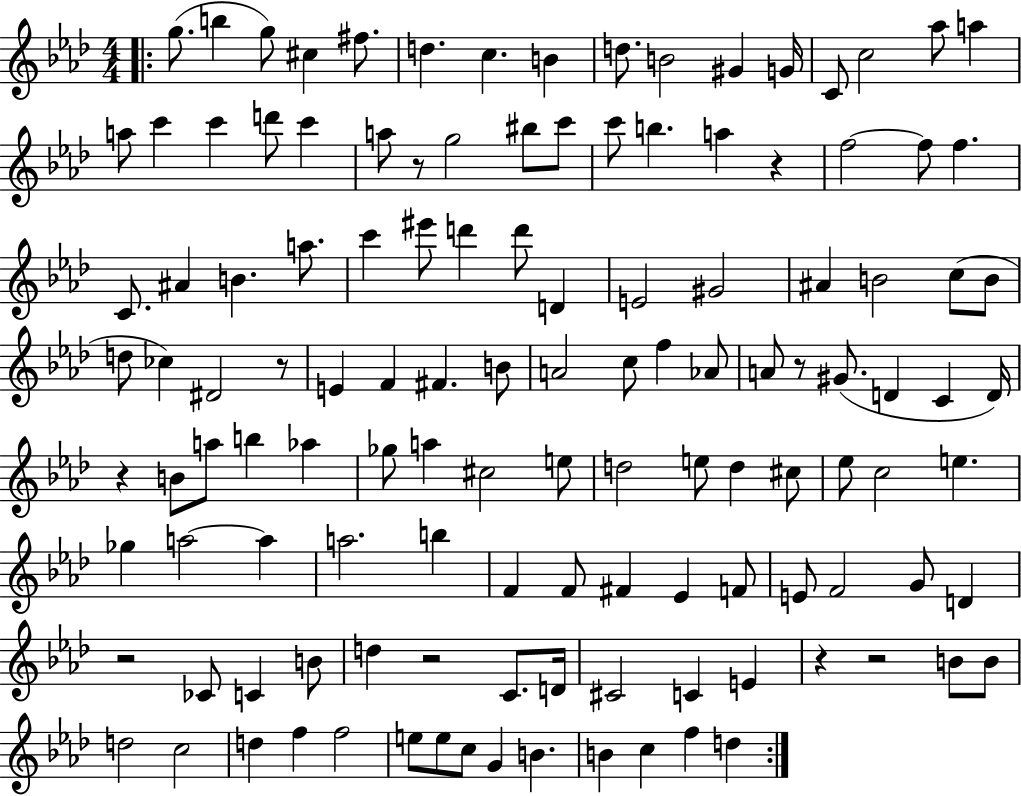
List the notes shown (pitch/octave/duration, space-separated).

G5/e. B5/q G5/e C#5/q F#5/e. D5/q. C5/q. B4/q D5/e. B4/h G#4/q G4/s C4/e C5/h Ab5/e A5/q A5/e C6/q C6/q D6/e C6/q A5/e R/e G5/h B#5/e C6/e C6/e B5/q. A5/q R/q F5/h F5/e F5/q. C4/e. A#4/q B4/q. A5/e. C6/q E#6/e D6/q D6/e D4/q E4/h G#4/h A#4/q B4/h C5/e B4/e D5/e Cb5/q D#4/h R/e E4/q F4/q F#4/q. B4/e A4/h C5/e F5/q Ab4/e A4/e R/e G#4/e. D4/q C4/q D4/s R/q B4/e A5/e B5/q Ab5/q Gb5/e A5/q C#5/h E5/e D5/h E5/e D5/q C#5/e Eb5/e C5/h E5/q. Gb5/q A5/h A5/q A5/h. B5/q F4/q F4/e F#4/q Eb4/q F4/e E4/e F4/h G4/e D4/q R/h Cb4/e C4/q B4/e D5/q R/h C4/e. D4/s C#4/h C4/q E4/q R/q R/h B4/e B4/e D5/h C5/h D5/q F5/q F5/h E5/e E5/e C5/e G4/q B4/q. B4/q C5/q F5/q D5/q